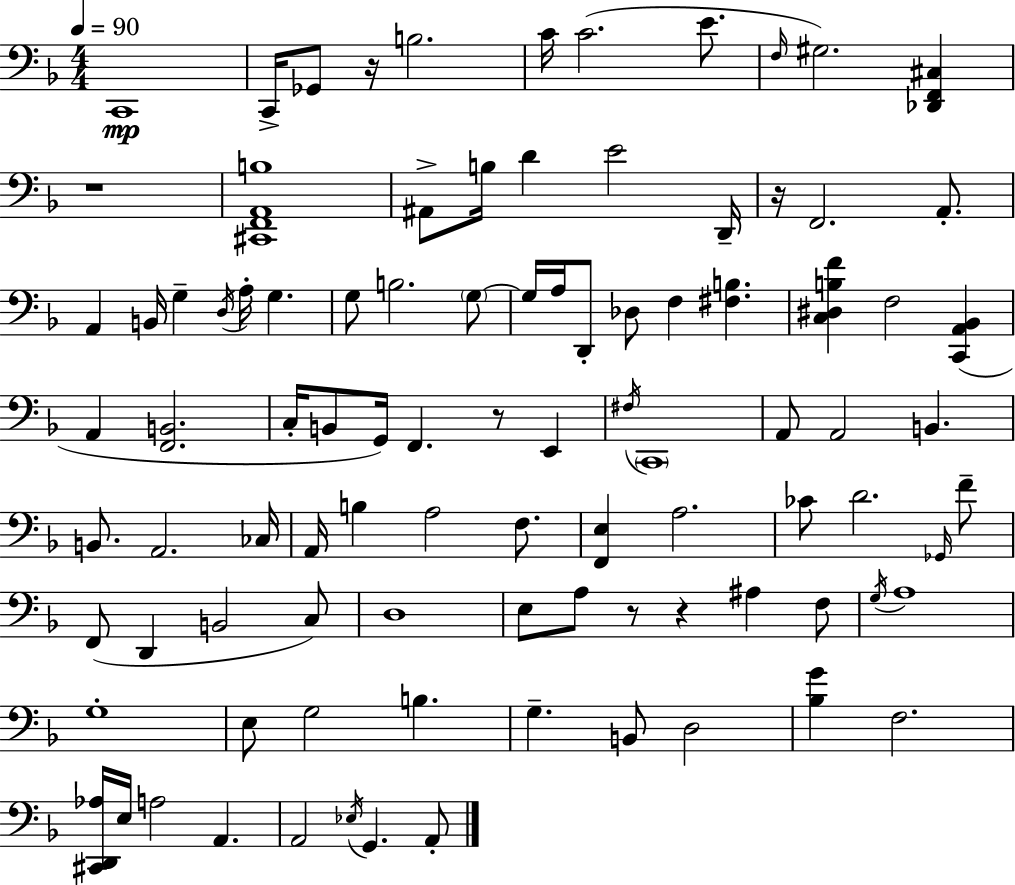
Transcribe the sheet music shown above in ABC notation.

X:1
T:
M:4/4
L:1/8
Q:1/4=90
K:F clef=bass
!mp!C,,8 | !accent!C,,/2 _G,, z/2 =B,6 | C/2 (C6 E3/2 | {F,/2} ^G,6) [_D,,F,,^C,]2 |
z8 | [^C,,F,,A,,=B,]8 | !accent!^A,, =B,/2 D2 E4 !tenuto!D,,/2 | z/2 F,,6 .A,,3/2 |
A,,2 =B,,/2 !tenuto!G,2 {/D,/2} .A,/2 G,3 | G, =B,6 G,- | G,/2 A,/2 .D,, _D, F,2 [^F,=B,]3 | [C,^D,=B,F]2 F,4 ([C,,A,,_B,,]2 |
A,,2 [F,,=B,,]6 | .C,/2 =B,, G,,/2) F,,3 z E,,2 | {/^F,/2} C,,8 | A,, A,,4 =B,,3 |
=B,,3/2 A,,6 _C,/2 | A,,/2 =B,2 A,4 F,3/2 | [F,,E,]2 A,6 | _C D6 {_G,,/2} !tenuto!F |
(F,, D,,2 =B,,4 C,) | D,8 | E, A, z z2 ^A,2 F, | {/G,/2} A,8 |
.G,8 | E, G,4 =B,3 | !tenuto!G,3 =B,, D,4 | [B,G]2 F,6 |
[^C,,D,,_A,]/2 E,/2 =A,4 =A,,3 | A,,4 {/_E,/2} G,,3 .A,, |]